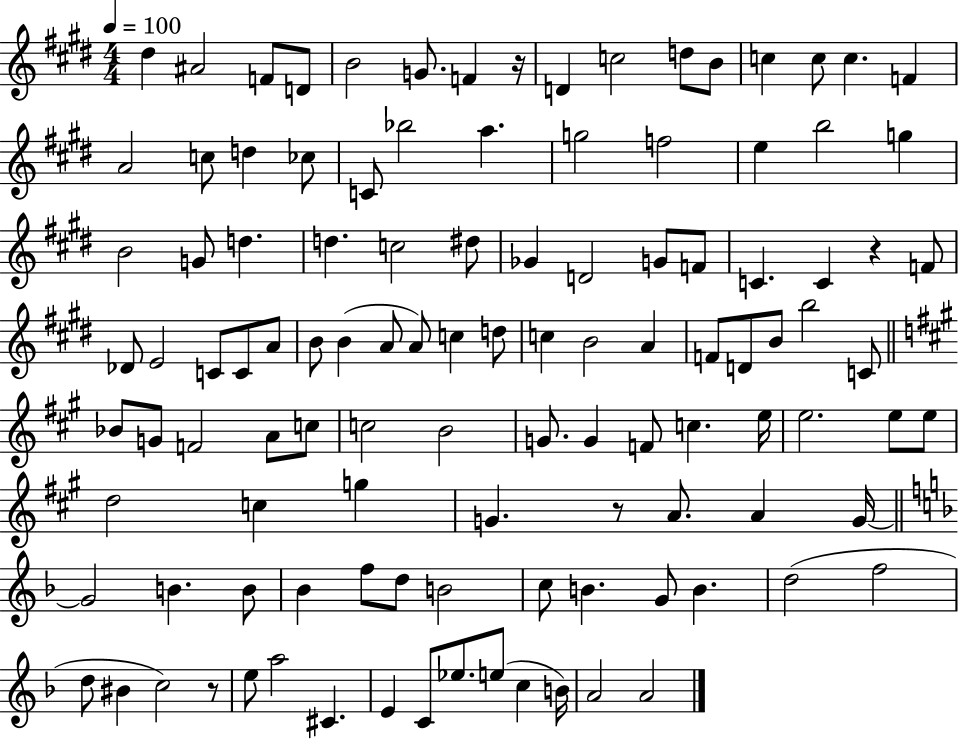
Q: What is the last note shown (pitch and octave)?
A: A4